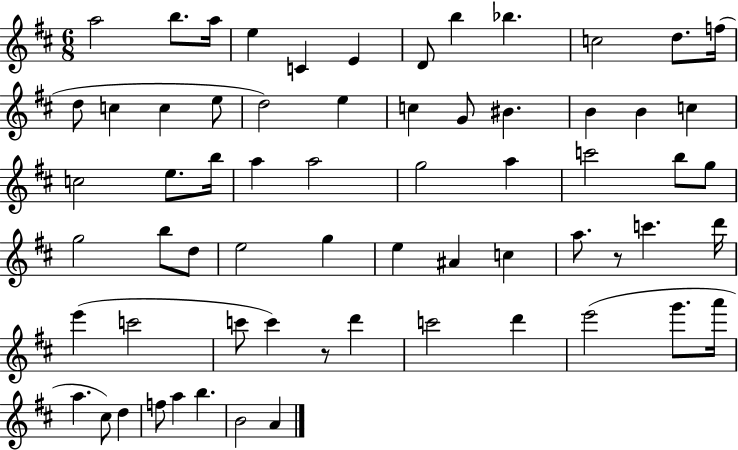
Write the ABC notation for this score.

X:1
T:
M:6/8
L:1/8
K:D
a4 b3/2 a/2 | e2 =C2 E2 | D b2 _b3 | =c4 d3/2 (=f/2 |
d =c2 =c2 e | d4) e2 | =c2 G ^B3 | B2 B2 =c2 |
=c4 e3/2 b/2 | a2 a4 | g4 a2 | =c'4 b g |
g4 b d | e4 g2 | e2 ^A2 =c2 | a3/2 z =c'3 d'/2 |
(e'2 =c'4 | =c' =c'2) z d'2 | =c'4 d'2 | (e'4 g'3/2 a'/2 |
a3 c) d2 | =f a2 b3 | B4 A2 |]